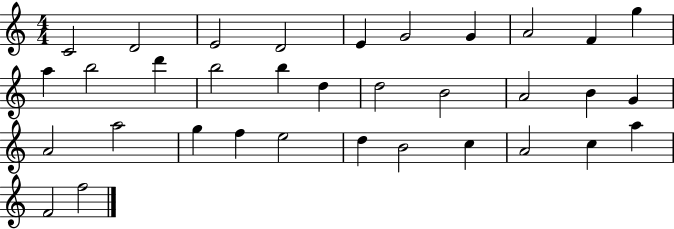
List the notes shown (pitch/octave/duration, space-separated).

C4/h D4/h E4/h D4/h E4/q G4/h G4/q A4/h F4/q G5/q A5/q B5/h D6/q B5/h B5/q D5/q D5/h B4/h A4/h B4/q G4/q A4/h A5/h G5/q F5/q E5/h D5/q B4/h C5/q A4/h C5/q A5/q F4/h F5/h